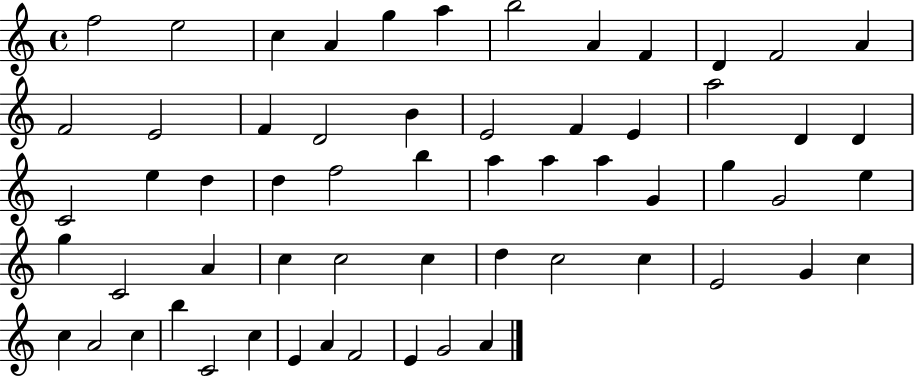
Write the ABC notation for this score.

X:1
T:
M:C
L:1/8
K:C
f4 e4 | c2 A2 g2 a2 | b4 A2 F2 | D2 F4 A2 |
F4 E4 | F2 D4 B2 | E4 F2 E2 | a4 D2 D2 |
C4 e2 d2 | d2 f4 b2 | a2 a2 a2 G2 | g2 G4 e2 |
g2 C4 A2 | c2 c4 c2 | d2 c4 c2 | E4 G2 c2 |
c2 A4 c2 | b2 C4 c2 | E2 A2 F4 | E2 G4 A2 |]